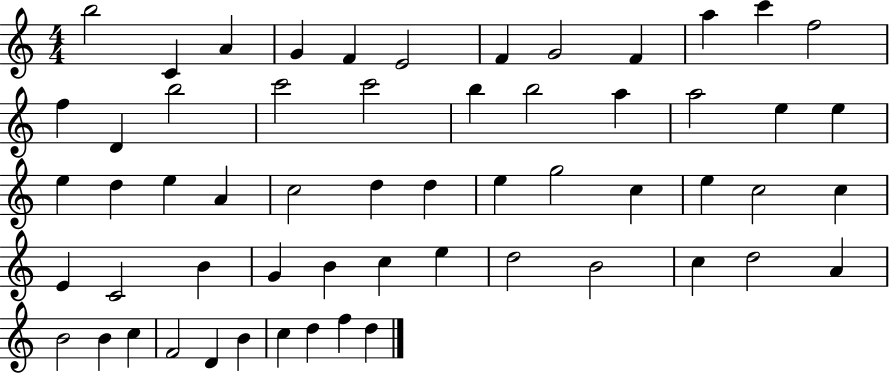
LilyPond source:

{
  \clef treble
  \numericTimeSignature
  \time 4/4
  \key c \major
  b''2 c'4 a'4 | g'4 f'4 e'2 | f'4 g'2 f'4 | a''4 c'''4 f''2 | \break f''4 d'4 b''2 | c'''2 c'''2 | b''4 b''2 a''4 | a''2 e''4 e''4 | \break e''4 d''4 e''4 a'4 | c''2 d''4 d''4 | e''4 g''2 c''4 | e''4 c''2 c''4 | \break e'4 c'2 b'4 | g'4 b'4 c''4 e''4 | d''2 b'2 | c''4 d''2 a'4 | \break b'2 b'4 c''4 | f'2 d'4 b'4 | c''4 d''4 f''4 d''4 | \bar "|."
}